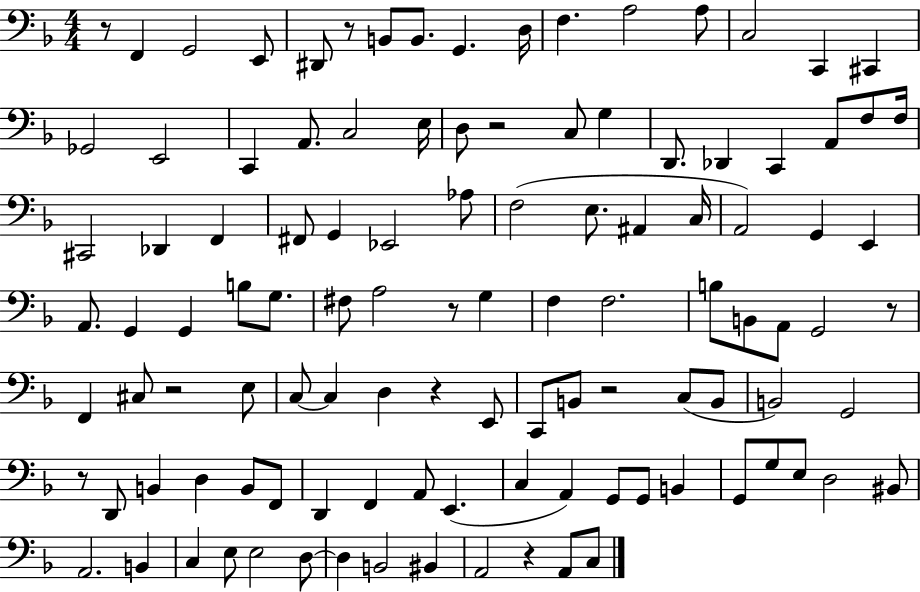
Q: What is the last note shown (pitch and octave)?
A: C3